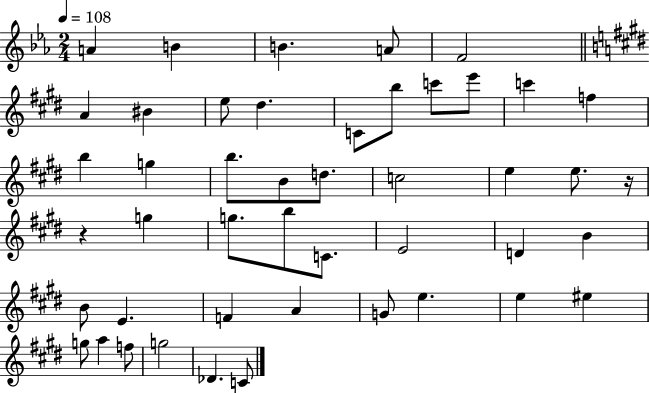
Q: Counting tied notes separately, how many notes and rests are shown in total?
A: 46